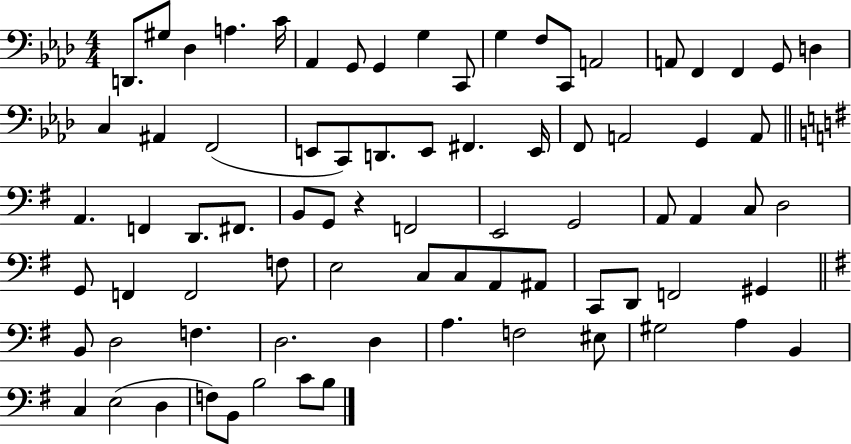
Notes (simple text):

D2/e. G#3/e Db3/q A3/q. C4/s Ab2/q G2/e G2/q G3/q C2/e G3/q F3/e C2/e A2/h A2/e F2/q F2/q G2/e D3/q C3/q A#2/q F2/h E2/e C2/e D2/e. E2/e F#2/q. E2/s F2/e A2/h G2/q A2/e A2/q. F2/q D2/e. F#2/e. B2/e G2/e R/q F2/h E2/h G2/h A2/e A2/q C3/e D3/h G2/e F2/q F2/h F3/e E3/h C3/e C3/e A2/e A#2/e C2/e D2/e F2/h G#2/q B2/e D3/h F3/q. D3/h. D3/q A3/q. F3/h E#3/e G#3/h A3/q B2/q C3/q E3/h D3/q F3/e B2/e B3/h C4/e B3/e